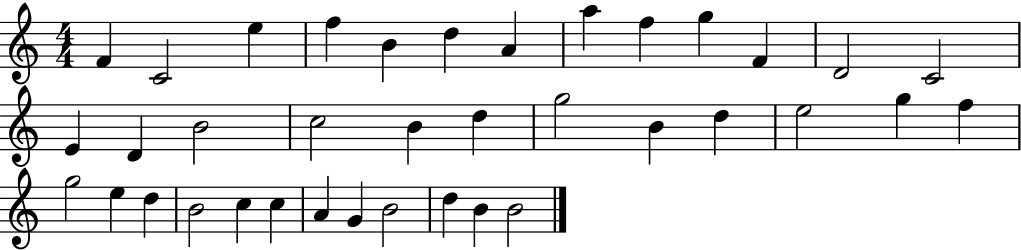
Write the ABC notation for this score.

X:1
T:
M:4/4
L:1/8
K:C
F2 C4 e2 | f2 B2 d2 A2 | a2 f2 g2 F2 | D4 C4 |
E2 D2 B4 | c4 B2 d2 | g4 B2 d2 | e4 g2 f2 |
g4 e2 d2 | B4 c2 c2 | A2 G2 B4 | d2 B2 B4 |]